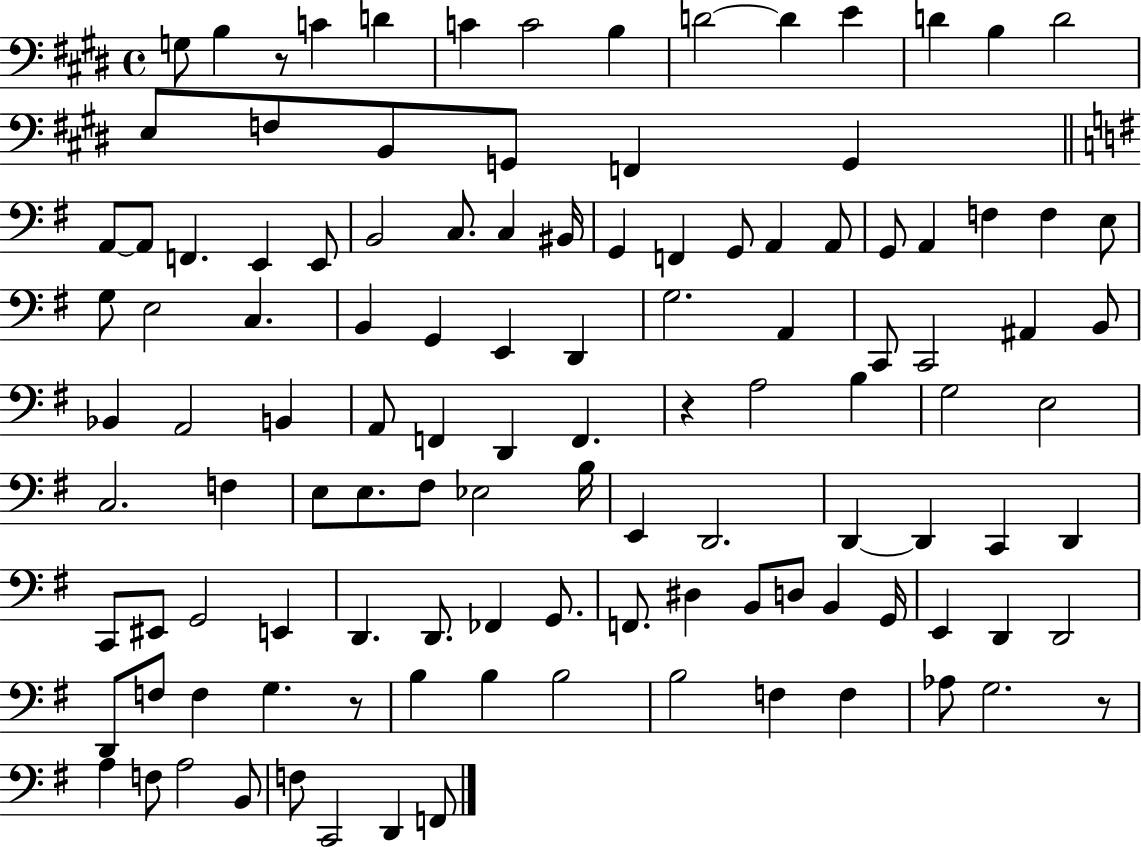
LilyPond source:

{
  \clef bass
  \time 4/4
  \defaultTimeSignature
  \key e \major
  g8 b4 r8 c'4 d'4 | c'4 c'2 b4 | d'2~ d'4 e'4 | d'4 b4 d'2 | \break e8 f8 b,8 g,8 f,4 g,4 | \bar "||" \break \key e \minor a,8~ a,8 f,4. e,4 e,8 | b,2 c8. c4 bis,16 | g,4 f,4 g,8 a,4 a,8 | g,8 a,4 f4 f4 e8 | \break g8 e2 c4. | b,4 g,4 e,4 d,4 | g2. a,4 | c,8 c,2 ais,4 b,8 | \break bes,4 a,2 b,4 | a,8 f,4 d,4 f,4. | r4 a2 b4 | g2 e2 | \break c2. f4 | e8 e8. fis8 ees2 b16 | e,4 d,2. | d,4~ d,4 c,4 d,4 | \break c,8 eis,8 g,2 e,4 | d,4. d,8. fes,4 g,8. | f,8. dis4 b,8 d8 b,4 g,16 | e,4 d,4 d,2 | \break d,8 f8 f4 g4. r8 | b4 b4 b2 | b2 f4 f4 | aes8 g2. r8 | \break a4 f8 a2 b,8 | f8 c,2 d,4 f,8 | \bar "|."
}